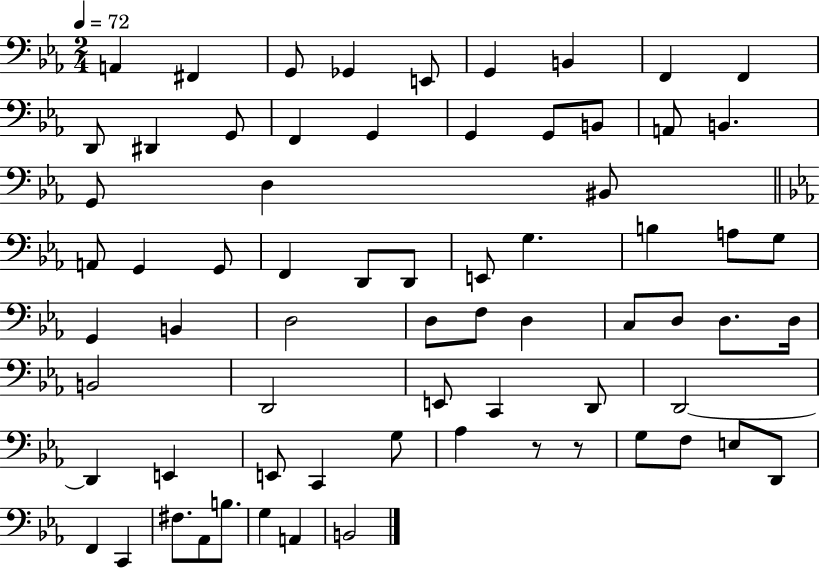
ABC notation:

X:1
T:
M:2/4
L:1/8
Q:1/4=72
K:Eb clef=bass
=A,,2 ^F,,2 | G,, _G,,2 =E,, | G,,2 =B,,2 | F,,2 F,,2 |
D,, ^D,,2 G,, | F,,2 G,,2 | G,,2 G,, =B,, | =A,, =B,,3 |
G,, D,2 ^B,, ||
K:Eb clef=bass
=A,, G,,2 G,, | F,,2 D,, D,, | =E,, G,3 | =B,2 =A, G, |
G,,2 =B,,2 | D,4 | D, F, D,2 | C, D, D,3/2 D,/2 |
=B,,4 | D,,4 | =E,, C,,2 D,, | D,,4- |
D,,2 =E,,2 | =E,, C,,2 G, | A,2 z z | G, F, =E, D,, |
F,,2 C,,2 | ^F,3/2 A,, =B,3/2 | G,2 =A,,2 | =B,,4 |]